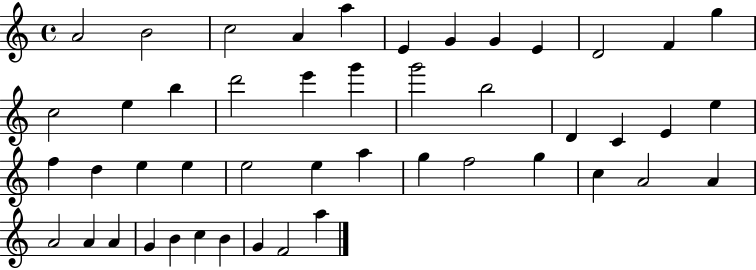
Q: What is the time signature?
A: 4/4